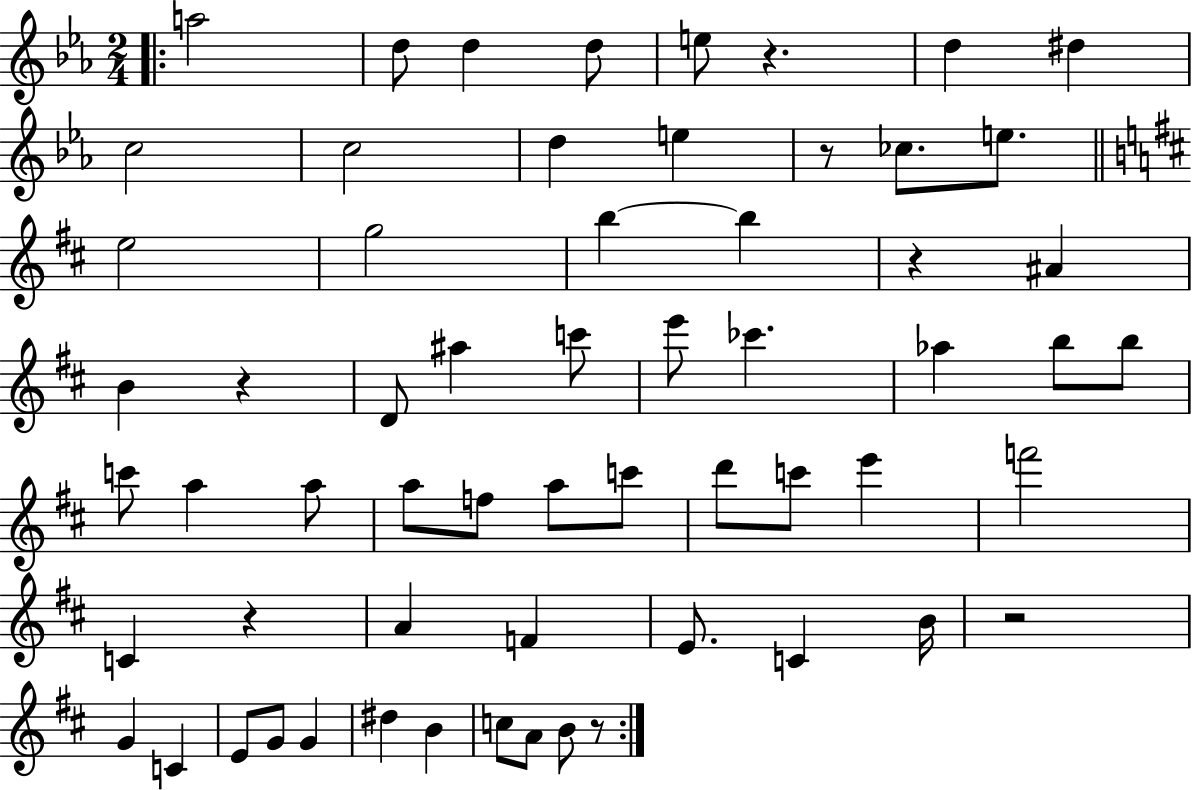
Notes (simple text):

A5/h D5/e D5/q D5/e E5/e R/q. D5/q D#5/q C5/h C5/h D5/q E5/q R/e Cb5/e. E5/e. E5/h G5/h B5/q B5/q R/q A#4/q B4/q R/q D4/e A#5/q C6/e E6/e Cb6/q. Ab5/q B5/e B5/e C6/e A5/q A5/e A5/e F5/e A5/e C6/e D6/e C6/e E6/q F6/h C4/q R/q A4/q F4/q E4/e. C4/q B4/s R/h G4/q C4/q E4/e G4/e G4/q D#5/q B4/q C5/e A4/e B4/e R/e